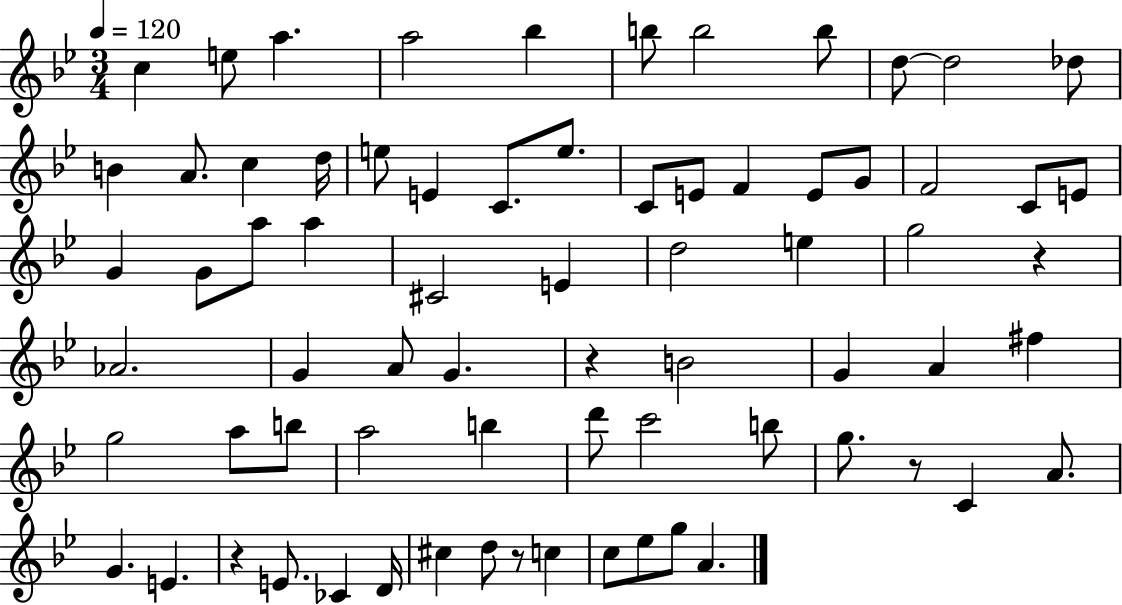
{
  \clef treble
  \numericTimeSignature
  \time 3/4
  \key bes \major
  \tempo 4 = 120
  c''4 e''8 a''4. | a''2 bes''4 | b''8 b''2 b''8 | d''8~ d''2 des''8 | \break b'4 a'8. c''4 d''16 | e''8 e'4 c'8. e''8. | c'8 e'8 f'4 e'8 g'8 | f'2 c'8 e'8 | \break g'4 g'8 a''8 a''4 | cis'2 e'4 | d''2 e''4 | g''2 r4 | \break aes'2. | g'4 a'8 g'4. | r4 b'2 | g'4 a'4 fis''4 | \break g''2 a''8 b''8 | a''2 b''4 | d'''8 c'''2 b''8 | g''8. r8 c'4 a'8. | \break g'4. e'4. | r4 e'8. ces'4 d'16 | cis''4 d''8 r8 c''4 | c''8 ees''8 g''8 a'4. | \break \bar "|."
}